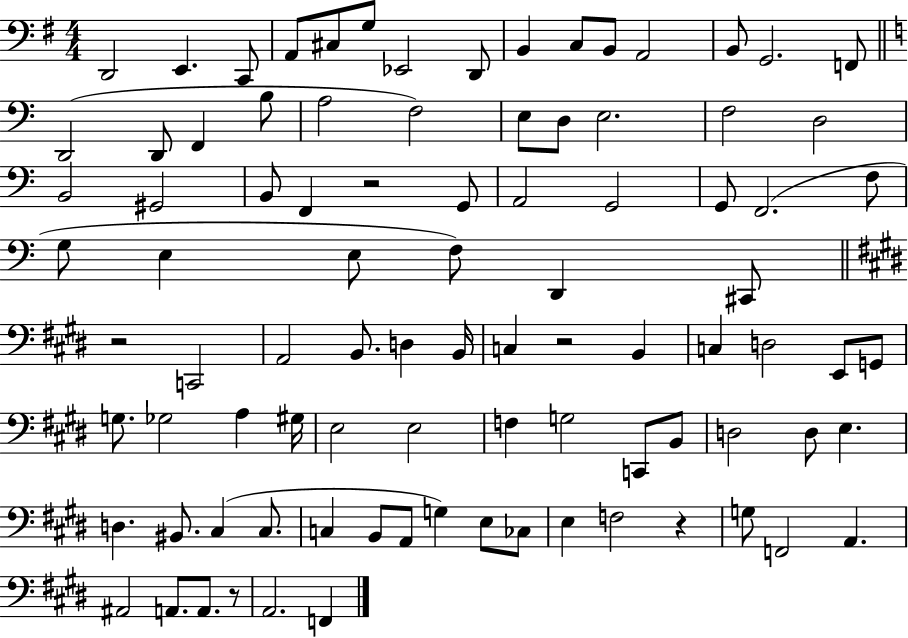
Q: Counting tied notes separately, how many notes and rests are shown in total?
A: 91